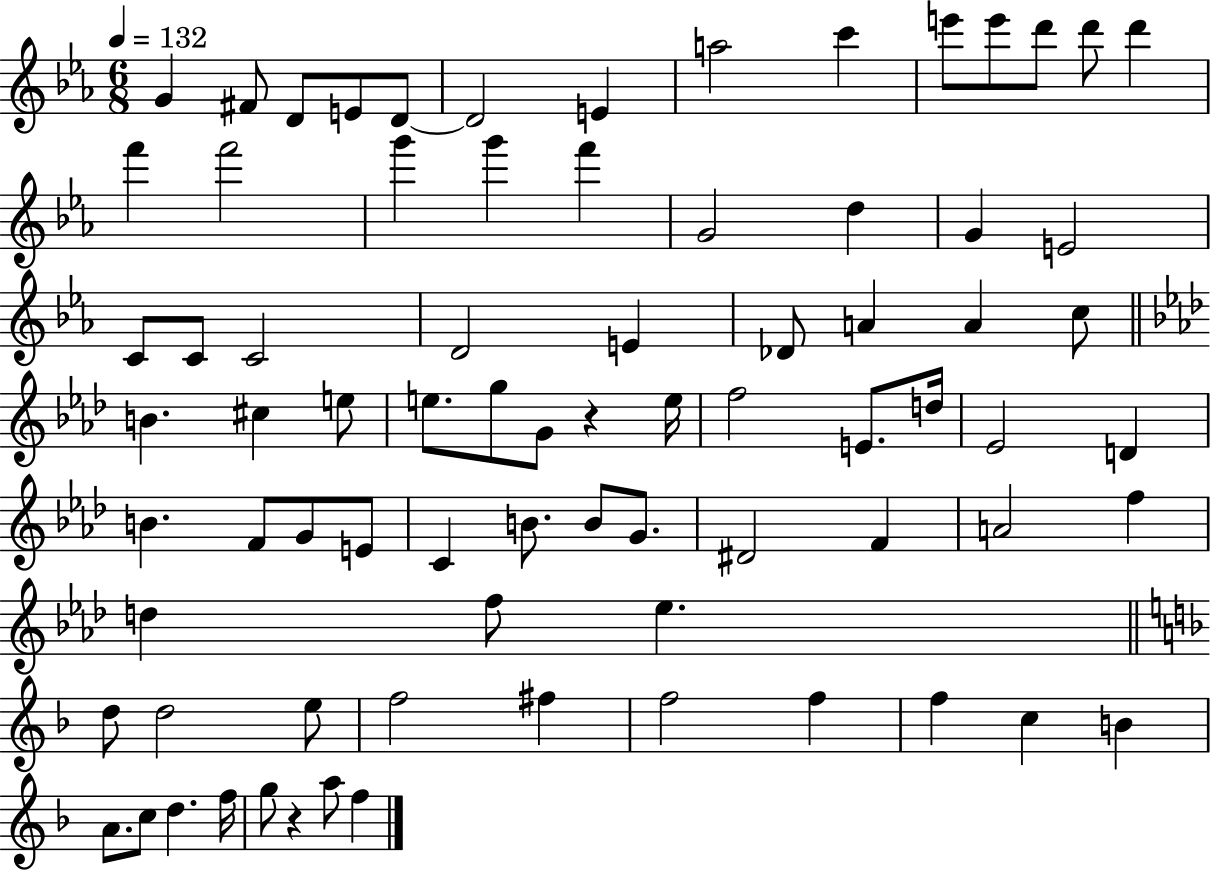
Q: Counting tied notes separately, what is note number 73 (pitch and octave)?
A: F5